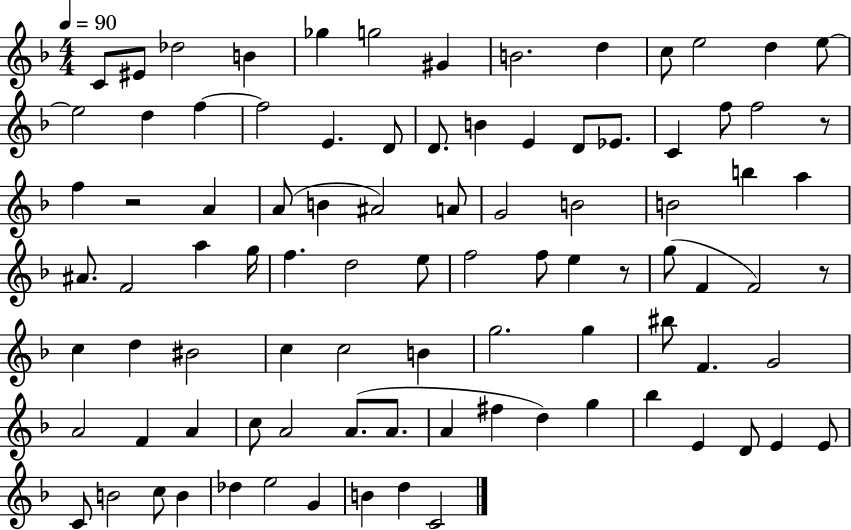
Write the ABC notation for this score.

X:1
T:
M:4/4
L:1/8
Q:1/4=90
K:F
C ^E _d4 =B2 | _g2 =g4 ^G2 | =B6 d2 | c e4 d2 e- |
e4 d2 f2- | f4 E3 D | D3/2 =B2 E2 D _E3/2 | C2 f f4 z |
f2 z4 A2 | (A =B2 ^A4) =A | G4 =B4 | =B4 =b2 a2 |
^A3/2 F4 =a2 g/2 | f3 d4 e | f4 f e2 z | (g F2 F4) z |
c2 d2 ^B4 | c2 c4 =B2 | g6 g2 | ^b F3 G4 |
A4 F2 A2 | c A4 (A3/2 A3/2 | A2 ^f2 d2) g2 | b2 E2 D E2 E |
C =B4 c =B2 | _d2 e4 G2 | =B2 d2 C4 |]